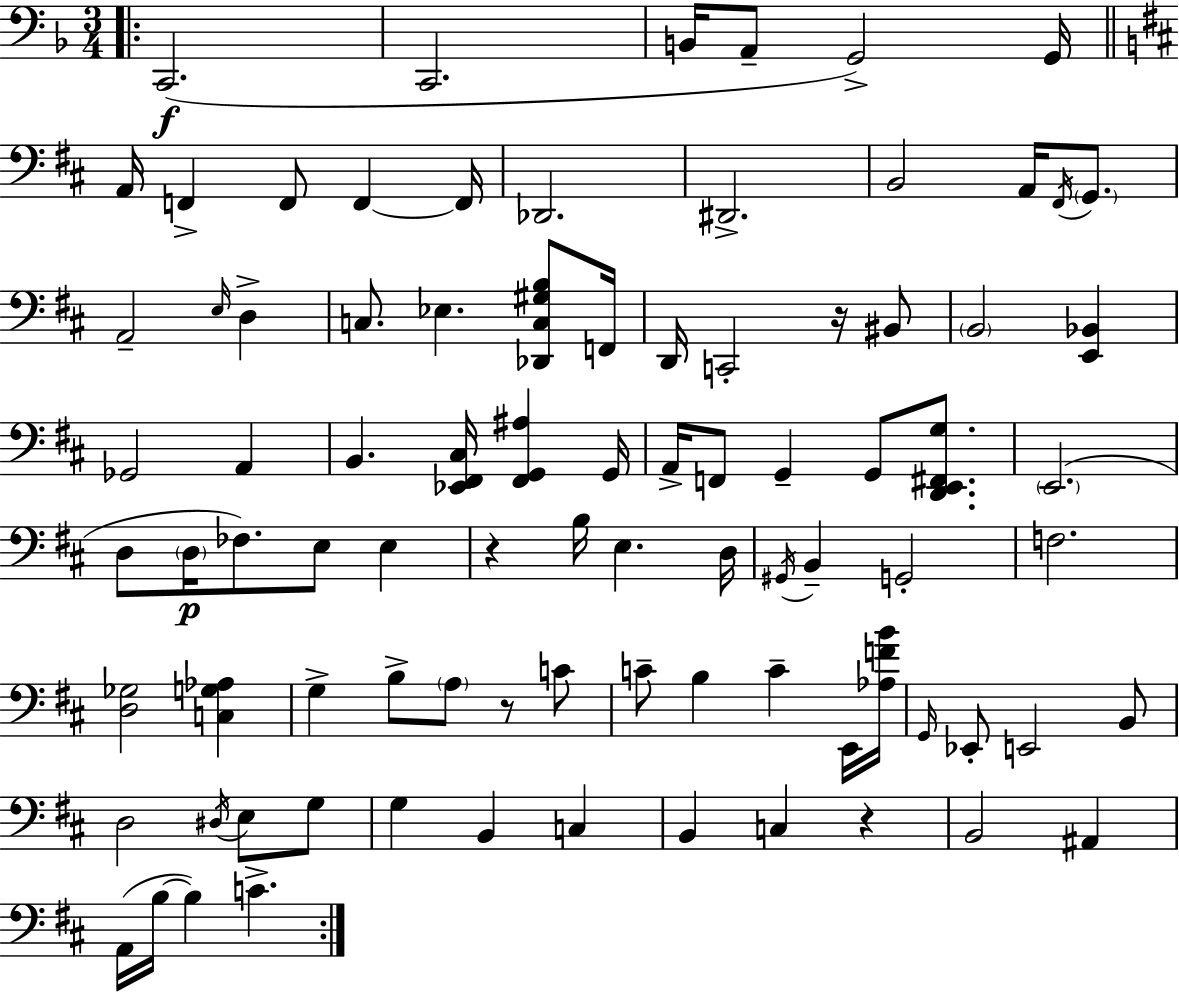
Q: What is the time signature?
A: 3/4